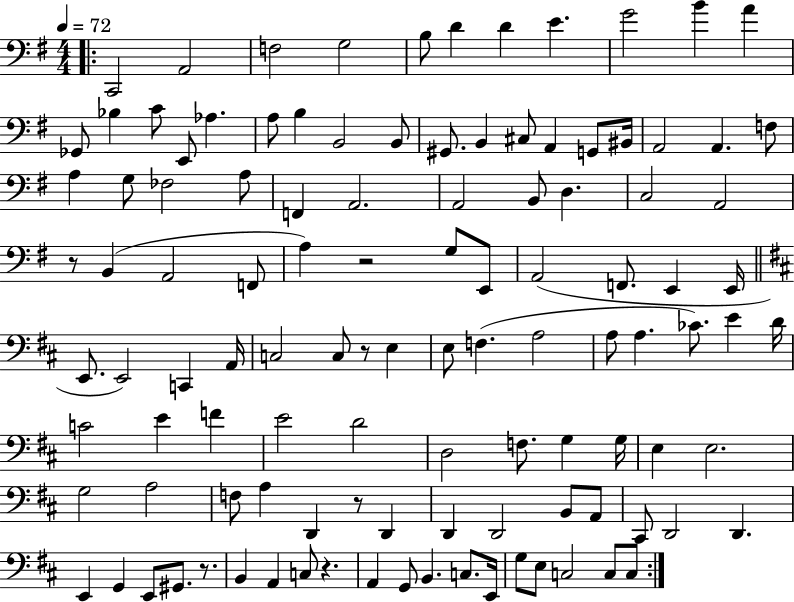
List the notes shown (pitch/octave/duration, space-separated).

C2/h A2/h F3/h G3/h B3/e D4/q D4/q E4/q. G4/h B4/q A4/q Gb2/e Bb3/q C4/e E2/e Ab3/q. A3/e B3/q B2/h B2/e G#2/e. B2/q C#3/e A2/q G2/e B#2/s A2/h A2/q. F3/e A3/q G3/e Fb3/h A3/e F2/q A2/h. A2/h B2/e D3/q. C3/h A2/h R/e B2/q A2/h F2/e A3/q R/h G3/e E2/e A2/h F2/e. E2/q E2/s E2/e. E2/h C2/q A2/s C3/h C3/e R/e E3/q E3/e F3/q. A3/h A3/e A3/q. Cb4/e. E4/q D4/s C4/h E4/q F4/q E4/h D4/h D3/h F3/e. G3/q G3/s E3/q E3/h. G3/h A3/h F3/e A3/q D2/q R/e D2/q D2/q D2/h B2/e A2/e C#2/e D2/h D2/q. E2/q G2/q E2/e G#2/e. R/e. B2/q A2/q C3/e R/q. A2/q G2/e B2/q. C3/e. E2/s G3/e E3/e C3/h C3/e C3/e